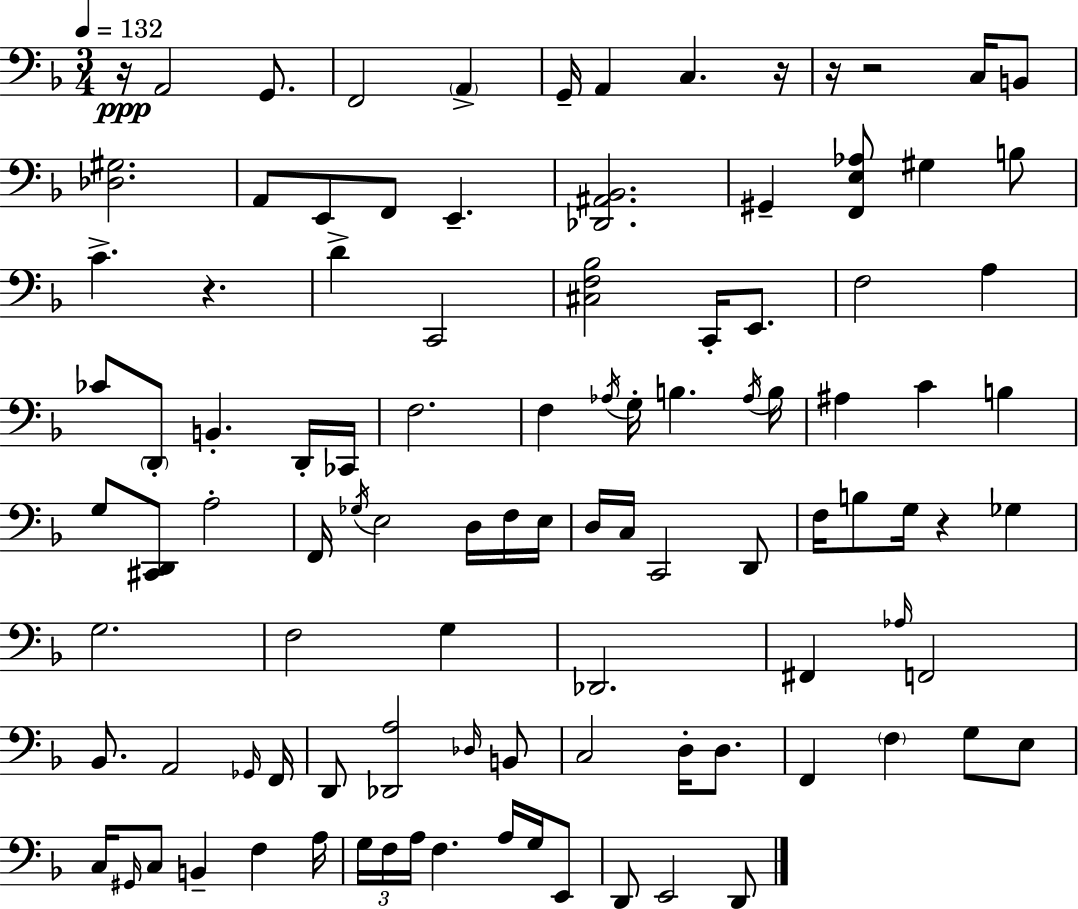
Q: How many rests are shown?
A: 6